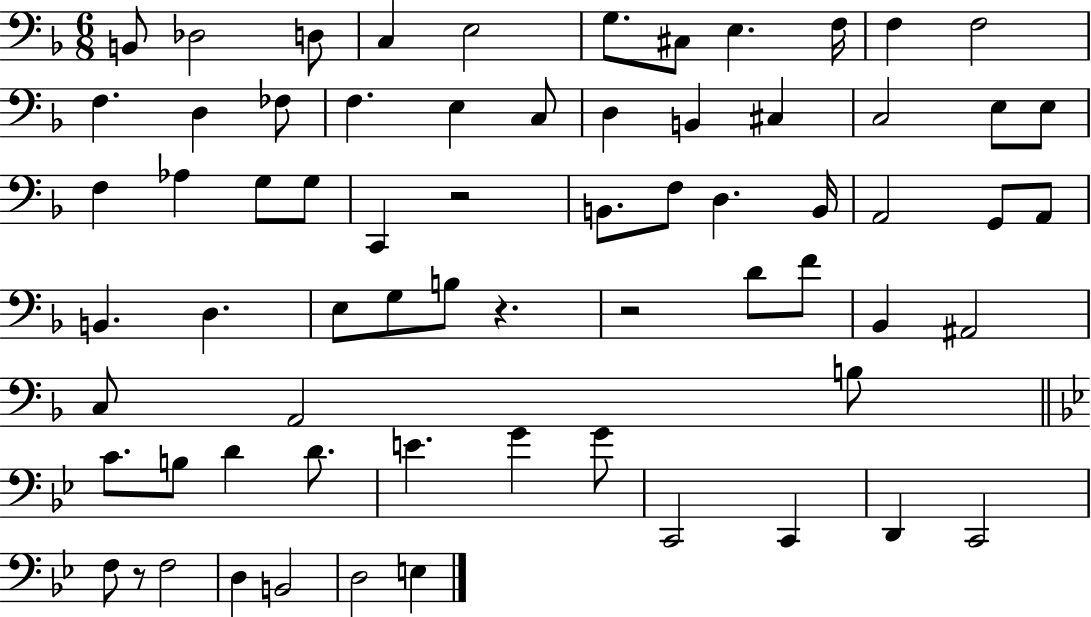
B2/e Db3/h D3/e C3/q E3/h G3/e. C#3/e E3/q. F3/s F3/q F3/h F3/q. D3/q Fb3/e F3/q. E3/q C3/e D3/q B2/q C#3/q C3/h E3/e E3/e F3/q Ab3/q G3/e G3/e C2/q R/h B2/e. F3/e D3/q. B2/s A2/h G2/e A2/e B2/q. D3/q. E3/e G3/e B3/e R/q. R/h D4/e F4/e Bb2/q A#2/h C3/e A2/h B3/e C4/e. B3/e D4/q D4/e. E4/q. G4/q G4/e C2/h C2/q D2/q C2/h F3/e R/e F3/h D3/q B2/h D3/h E3/q